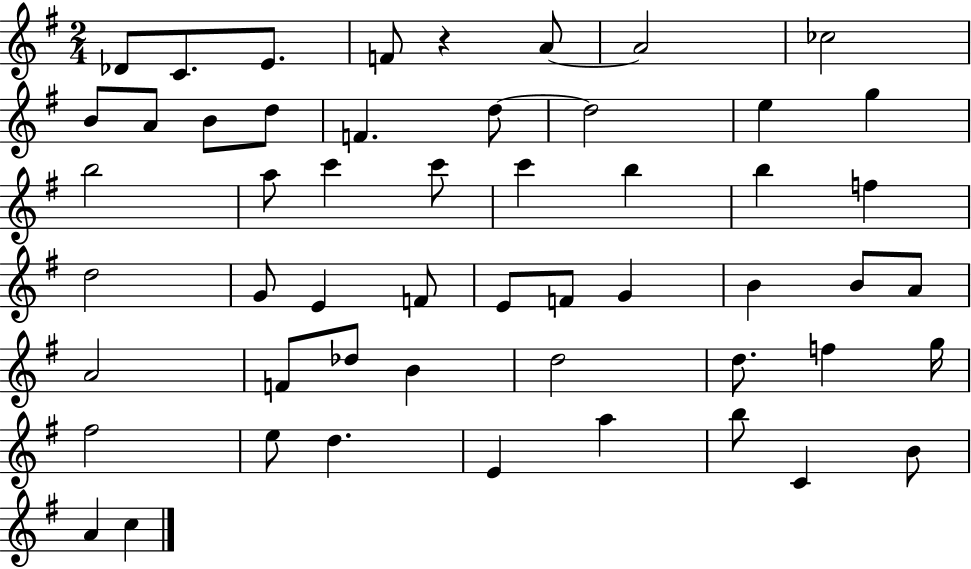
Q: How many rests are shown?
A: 1